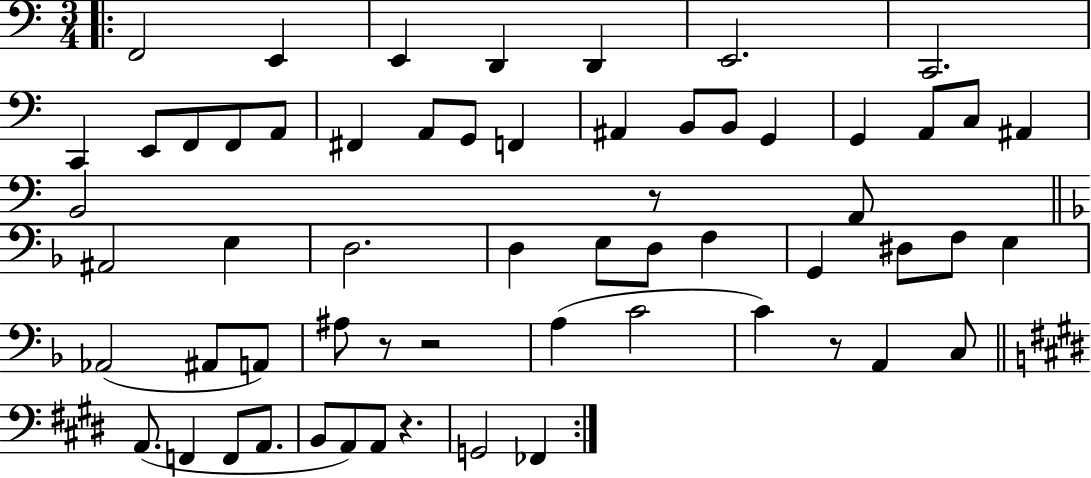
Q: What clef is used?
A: bass